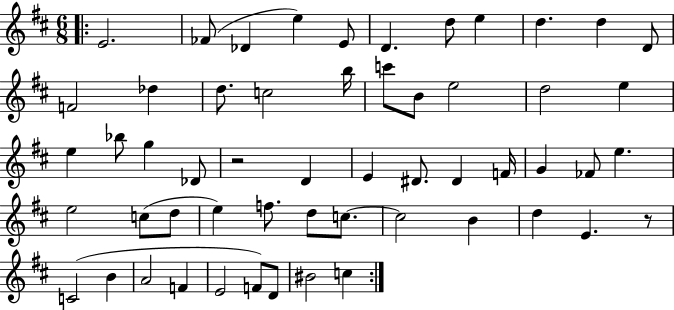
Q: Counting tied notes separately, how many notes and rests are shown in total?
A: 55